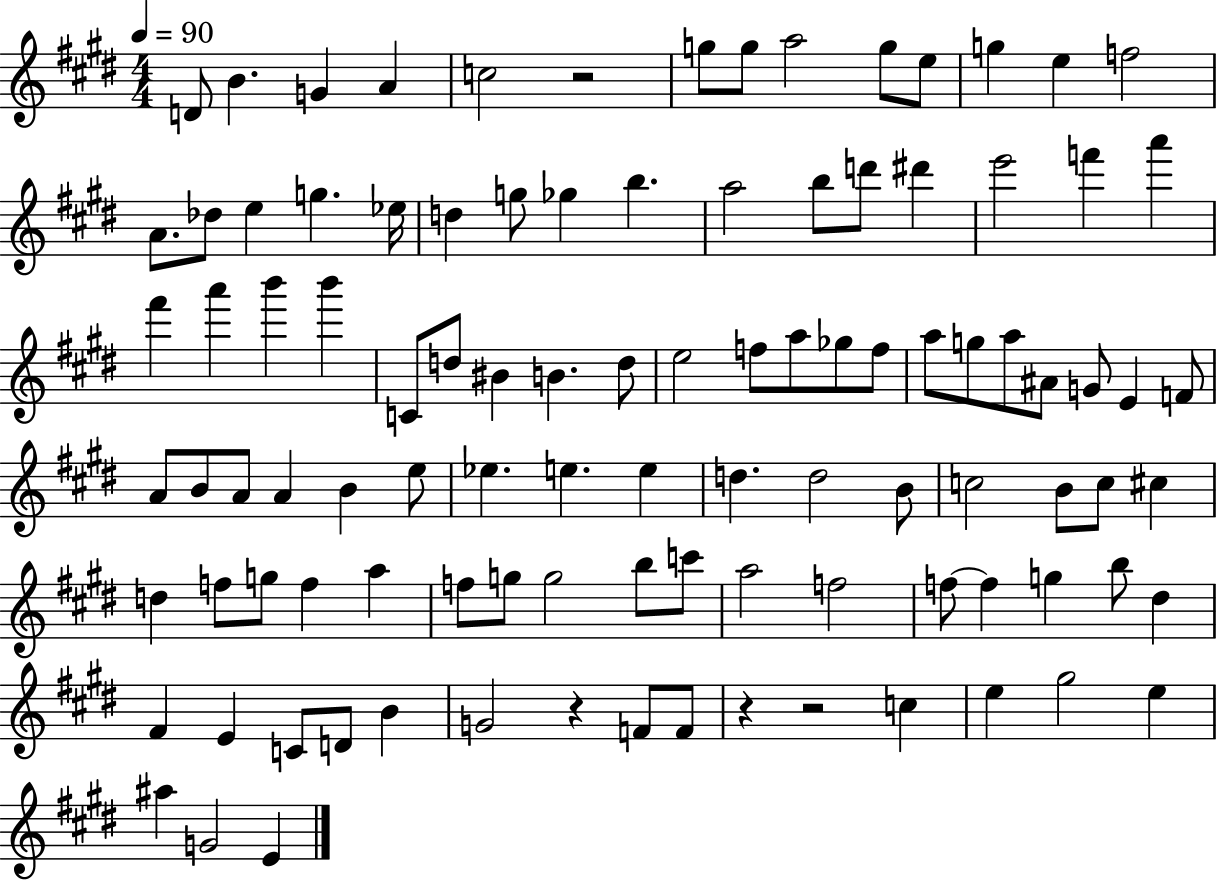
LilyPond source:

{
  \clef treble
  \numericTimeSignature
  \time 4/4
  \key e \major
  \tempo 4 = 90
  d'8 b'4. g'4 a'4 | c''2 r2 | g''8 g''8 a''2 g''8 e''8 | g''4 e''4 f''2 | \break a'8. des''8 e''4 g''4. ees''16 | d''4 g''8 ges''4 b''4. | a''2 b''8 d'''8 dis'''4 | e'''2 f'''4 a'''4 | \break fis'''4 a'''4 b'''4 b'''4 | c'8 d''8 bis'4 b'4. d''8 | e''2 f''8 a''8 ges''8 f''8 | a''8 g''8 a''8 ais'8 g'8 e'4 f'8 | \break a'8 b'8 a'8 a'4 b'4 e''8 | ees''4. e''4. e''4 | d''4. d''2 b'8 | c''2 b'8 c''8 cis''4 | \break d''4 f''8 g''8 f''4 a''4 | f''8 g''8 g''2 b''8 c'''8 | a''2 f''2 | f''8~ f''4 g''4 b''8 dis''4 | \break fis'4 e'4 c'8 d'8 b'4 | g'2 r4 f'8 f'8 | r4 r2 c''4 | e''4 gis''2 e''4 | \break ais''4 g'2 e'4 | \bar "|."
}